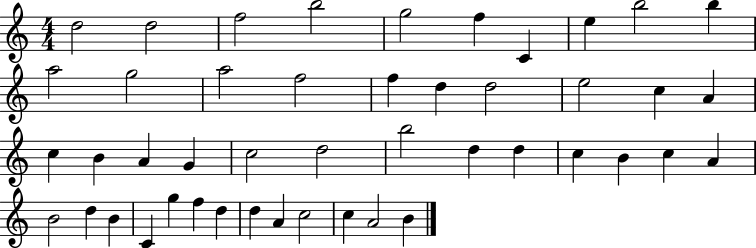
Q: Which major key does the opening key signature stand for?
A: C major